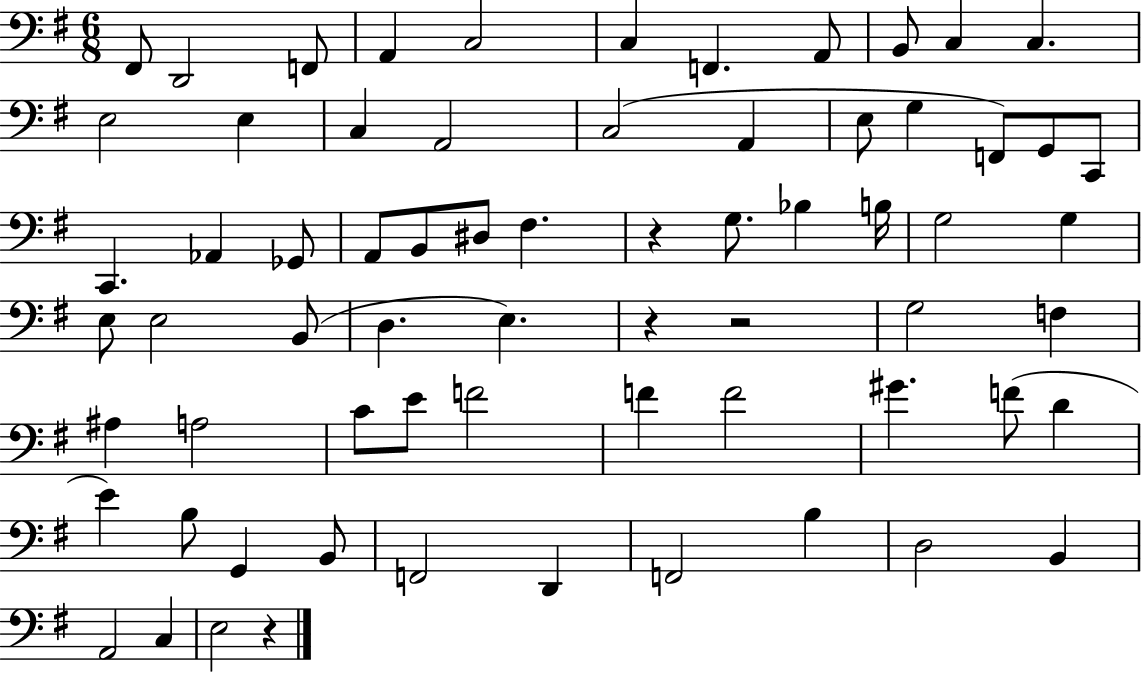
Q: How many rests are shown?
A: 4